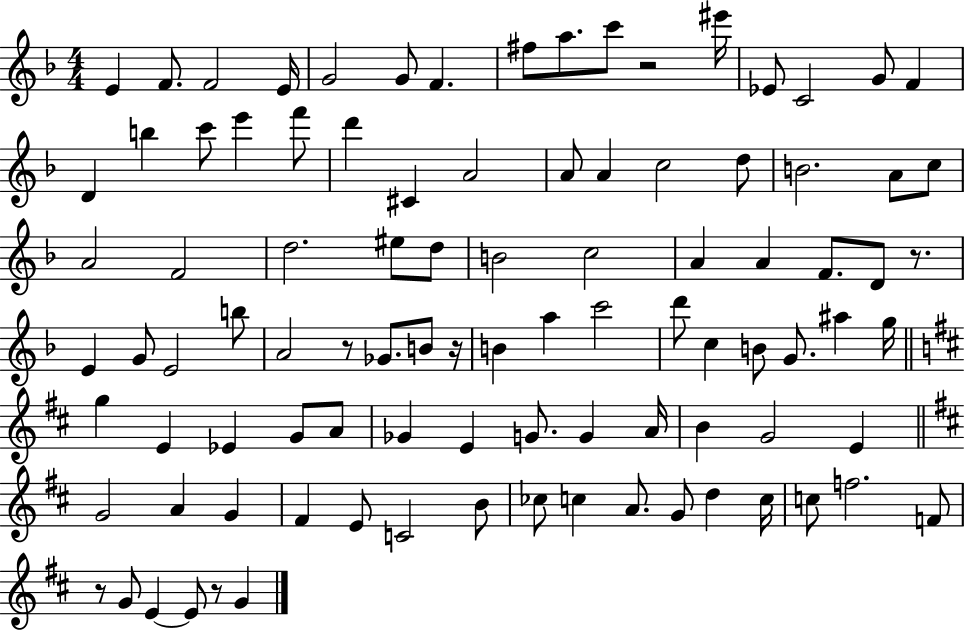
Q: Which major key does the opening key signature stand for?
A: F major